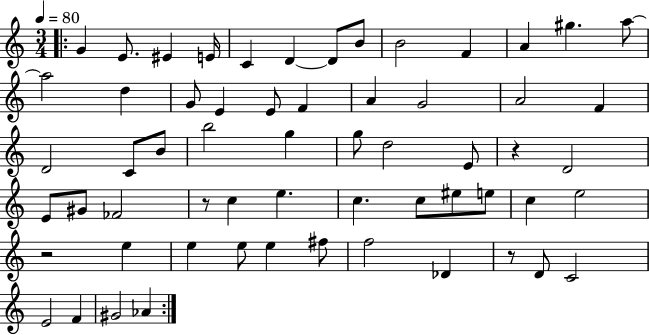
{
  \clef treble
  \numericTimeSignature
  \time 3/4
  \key c \major
  \tempo 4 = 80
  \repeat volta 2 { \bar ".|:" g'4 e'8. eis'4 e'16 | c'4 d'4~ d'8 b'8 | b'2 f'4 | a'4 gis''4. a''8~ | \break a''2 d''4 | g'8 e'4 e'8 f'4 | a'4 g'2 | a'2 f'4 | \break d'2 c'8 b'8 | b''2 g''4 | g''8 d''2 e'8 | r4 d'2 | \break e'8 gis'8 fes'2 | r8 c''4 e''4. | c''4. c''8 eis''8 e''8 | c''4 e''2 | \break r2 e''4 | e''4 e''8 e''4 fis''8 | f''2 des'4 | r8 d'8 c'2 | \break e'2 f'4 | gis'2 aes'4 | }
}